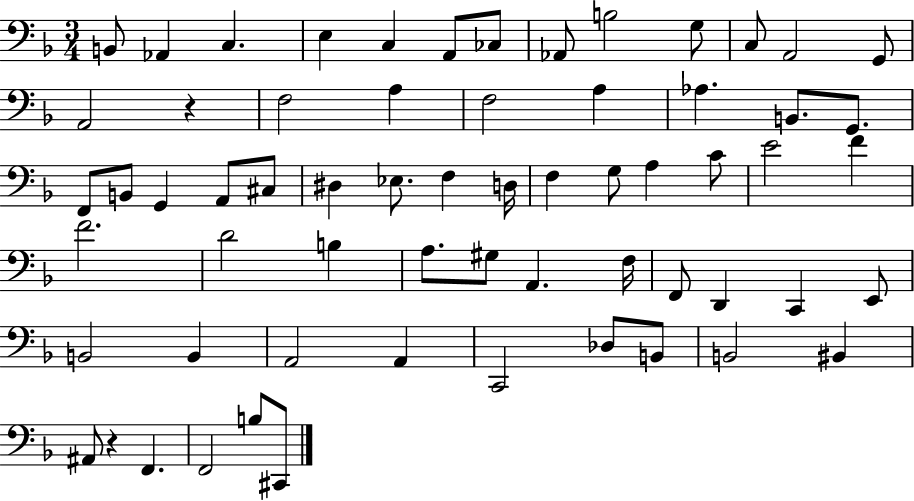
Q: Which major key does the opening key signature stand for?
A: F major